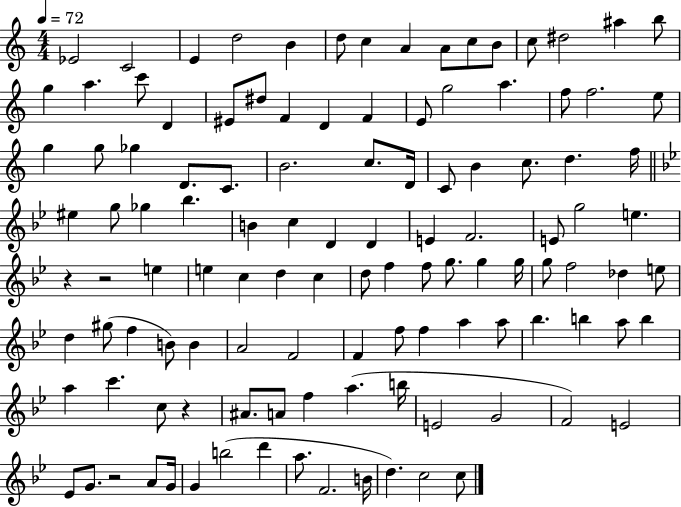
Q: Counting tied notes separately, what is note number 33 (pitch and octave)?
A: Gb5